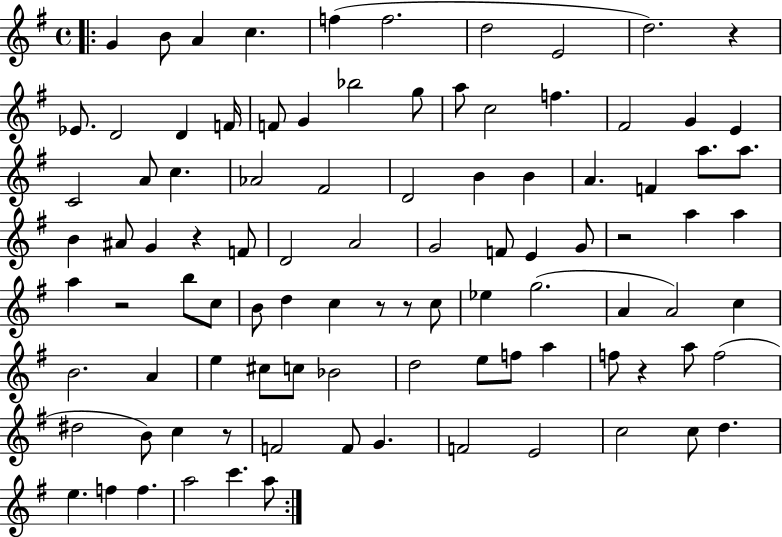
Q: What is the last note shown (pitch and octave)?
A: A5